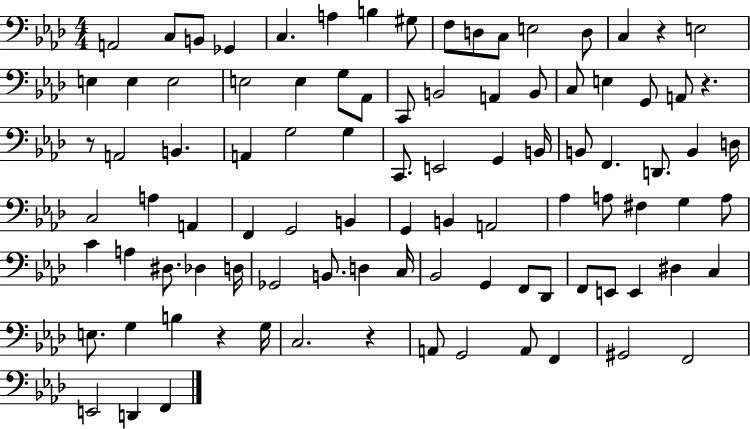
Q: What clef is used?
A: bass